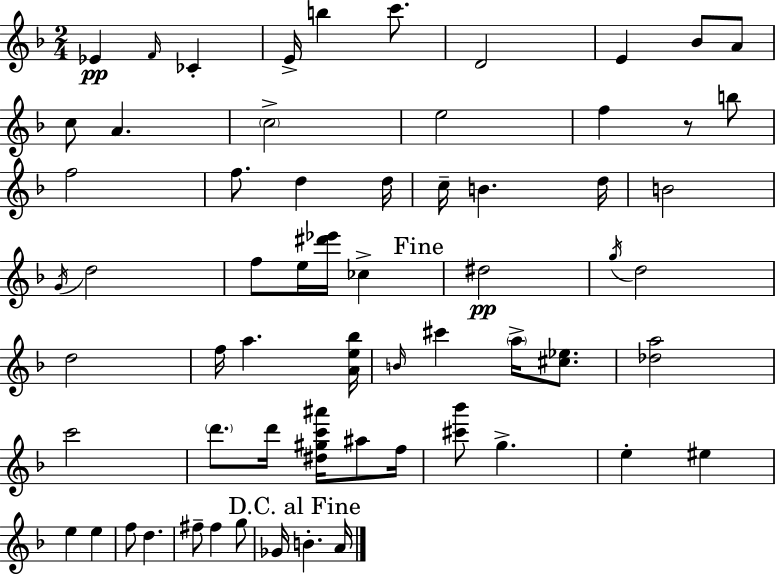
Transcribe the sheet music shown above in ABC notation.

X:1
T:
M:2/4
L:1/8
K:F
!pp!_E2 {F/2} ._C2 | !accent!E/2 =b2 c'3/2 | D4 | E2 B A |
c A3 | !accent!c4 | e4 | f2 z =b |
f4 | f3/2 d2 d/2 | !tenuto!c/2 =B3 d/2 | =B4 |
{/G/2} d4 | f e/2 [^d'_e']/2 !accent!_c2 "^Fine"| !pp!^d4 | {/g/2} d4 |
d4 | f/2 a3 [Aeb]/2 | {=B/2} ^c'2 !accent!a/2 [^c_e]3/2 | [_da]4 |
c'4 | d'3/2 d'/2 [^d^gc'^a']/2 ^a f/2 | [^c'b'] !accent!g3 | .e2 ^e2 |
e2 e2 | f d3 | !tenuto!^f ^f2 g | _G/2 .=B3 A/2 "^D.C. al Fine"|]